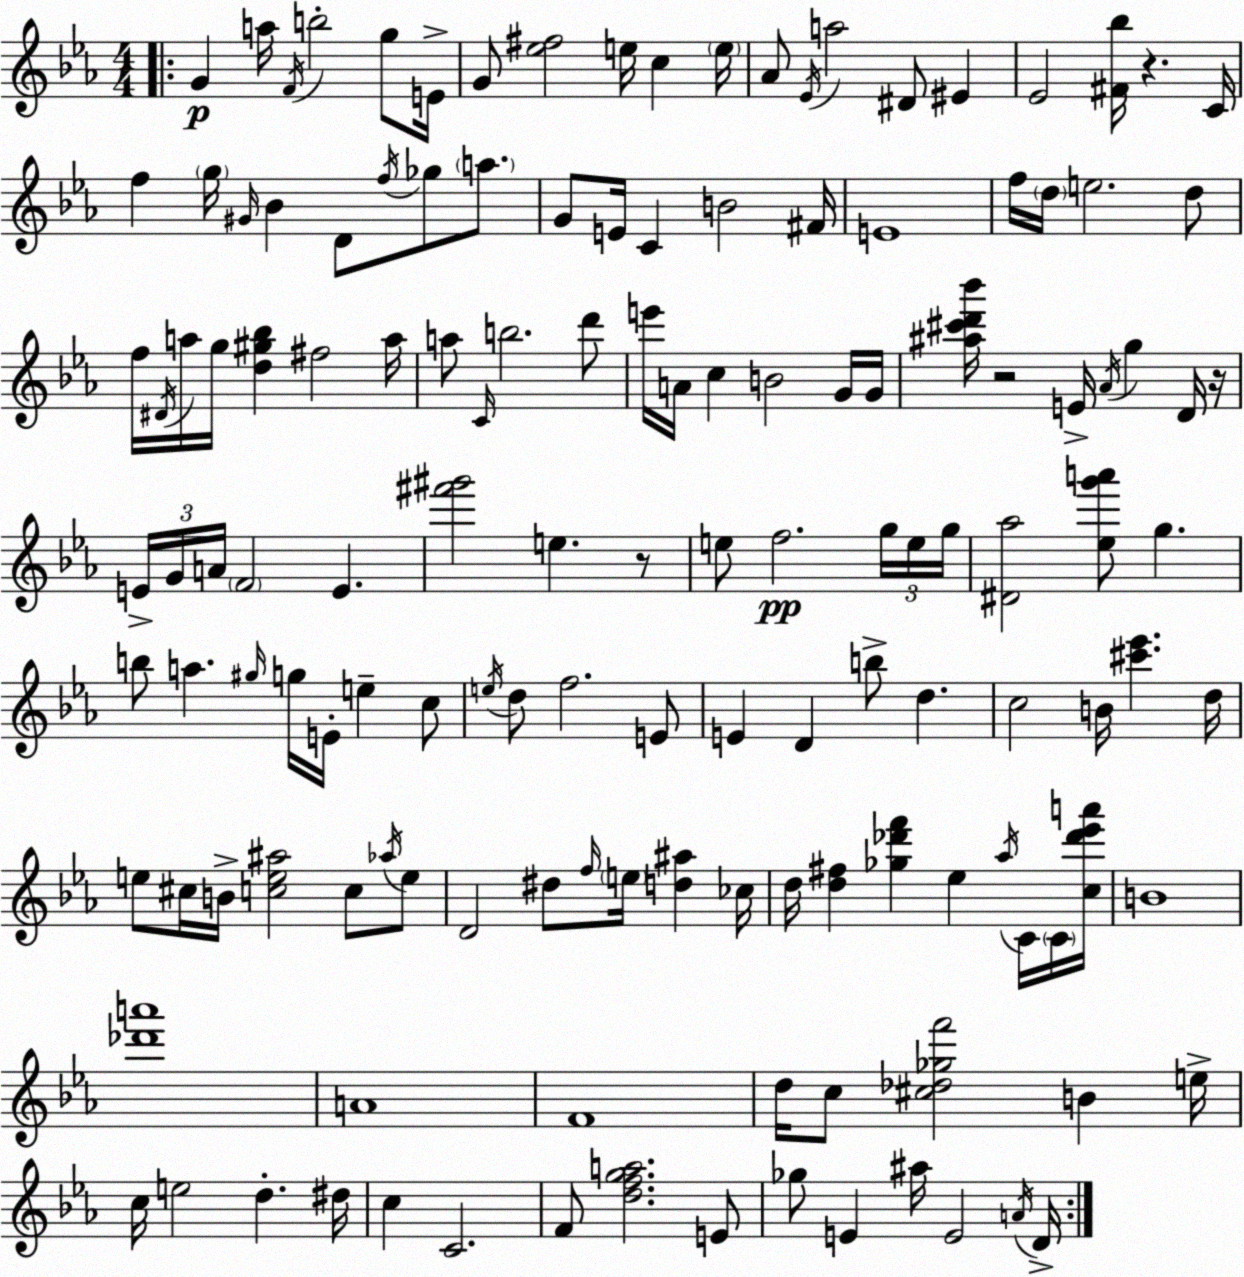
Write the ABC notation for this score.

X:1
T:
M:4/4
L:1/8
K:Eb
|: !p!G2 =a/2 {/F/2} .=b4 g !accent!=E/2 | G [e^f]4 =e/2 c2 =e/2 | A {/E/2} =a4 ^D ^E2 | E4 [^Fb]/2 z3 C/2 |
f2 g/2 {^G/2} B2 D {/f/2} _g =a3/2 | G =E/2 C2 =B4 ^F/2 | =E8 | f/2 d/2 =e6 d |
f/2 {/^D/2} =a/2 g/2 [=d^gb]2 ^f4 =a/2 | =a {C/2} =b6 d' | =e'/2 =A/2 c2 =B4 G/2 G/2 | [^a^c'd'b']/2 z4 !accent!=E/2 {/_A/2} g2 D/2 z/2 |
(3!accent!=E/2 G/2 =A/2 F4 =E3 | [^f'^g']4 =e3 z | =e !pp!f6 (3g/2 =e/2 g/2 | [^Da]4 [eg'=a'] g3 |
=b =a3 {^g/2} =g/2 .=E/2 !tenuto!=e2 c | {/=e/2} d f6 =E | =E2 D2 !accent!=b d3 | c4 =B/2 [^c'e']3 d/2 |
=e ^c/2 !accent!=B/2 [=c=e^a]4 =c {/_a/2} =e | D4 ^d {f/2} =e/2 [=d^a]2 _c/2 | d/2 [d^f]2 [_g_d'=f']2 e2 {/a/2} C/2 C/2 [c_d'e'=a']/2 | =B8 |
[_d'=a']8 | =A8 | F8 | d/2 c [^c_d_gf']4 =B2 !accent!=e/2 |
c/2 =e4 .d3 ^d/2 | c2 C6 | F [dfg=a]6 =E | _g =E2 ^a/2 =E4 {/=A/2} !accent!D/2 :|